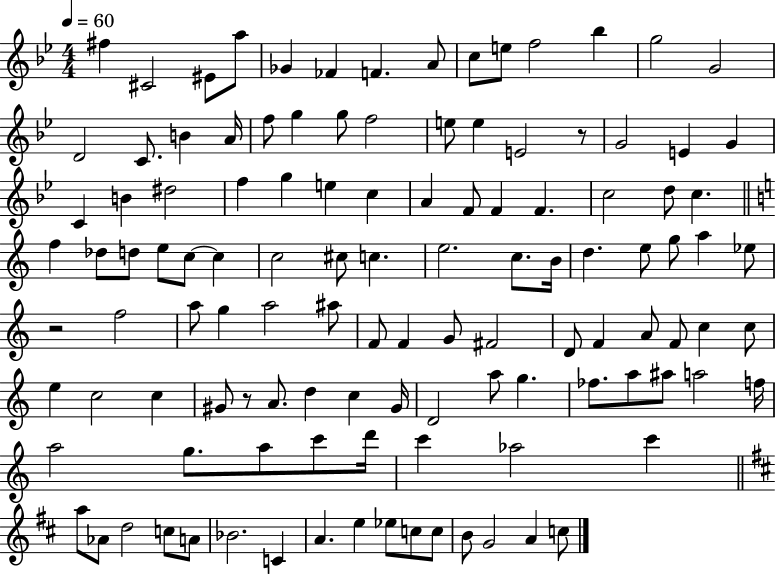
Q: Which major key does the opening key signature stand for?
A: Bb major